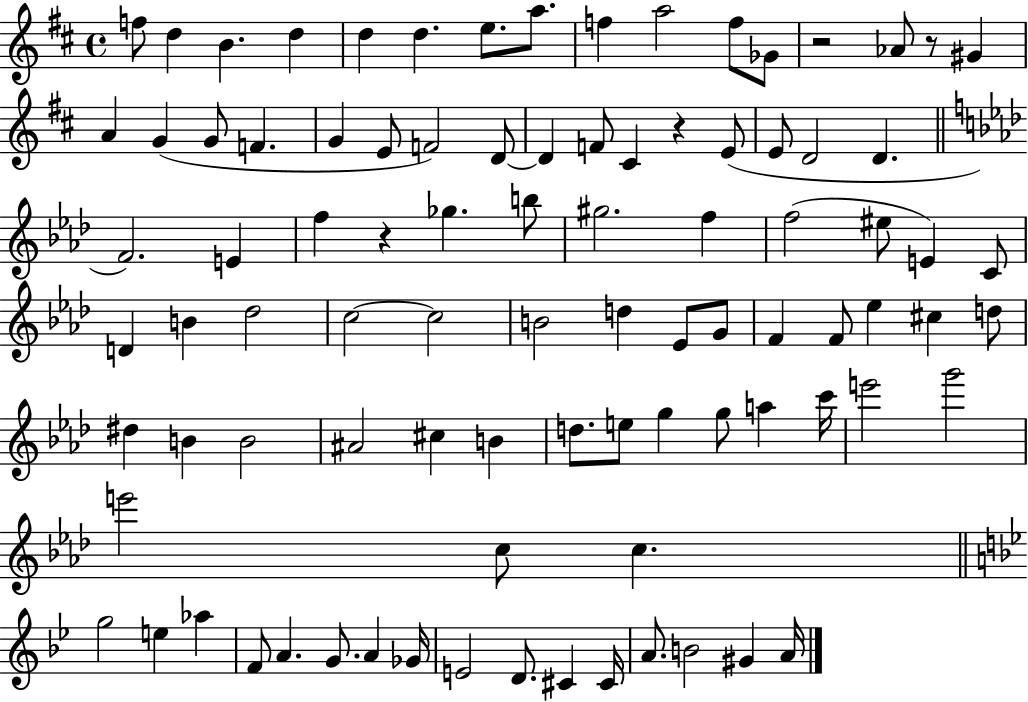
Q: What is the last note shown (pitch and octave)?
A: A4